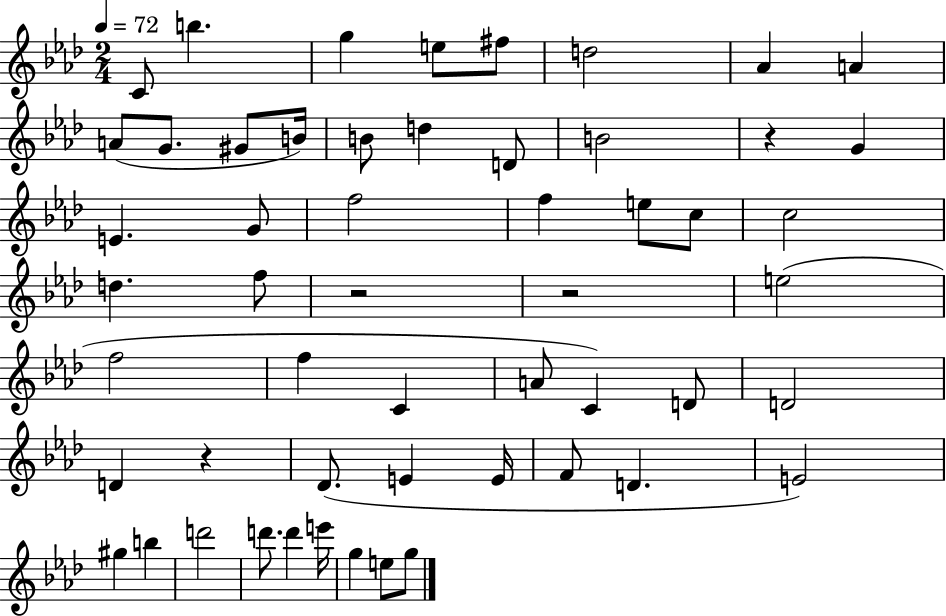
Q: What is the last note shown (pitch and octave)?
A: G5